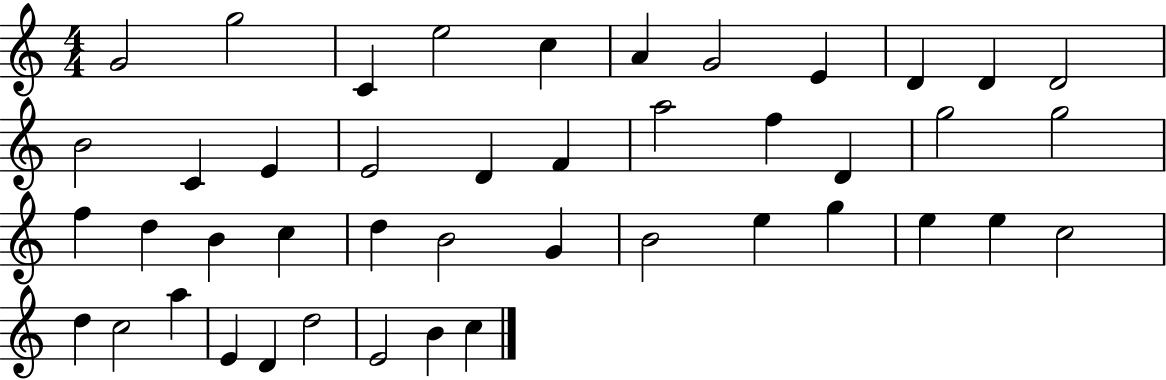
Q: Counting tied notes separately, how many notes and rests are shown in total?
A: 44